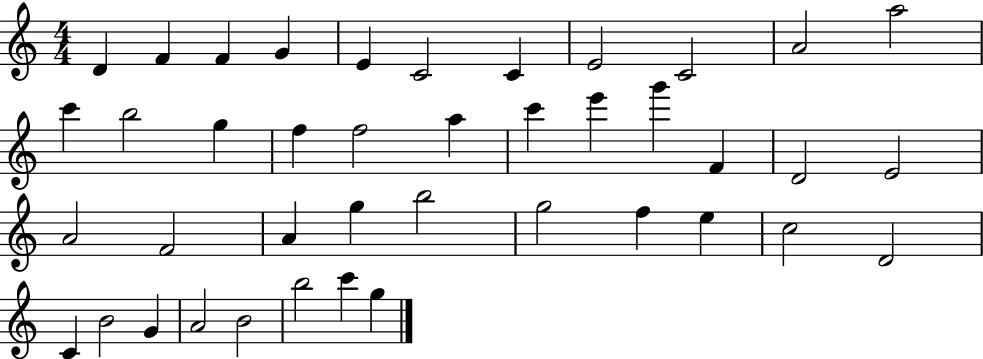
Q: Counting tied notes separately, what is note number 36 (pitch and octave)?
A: G4